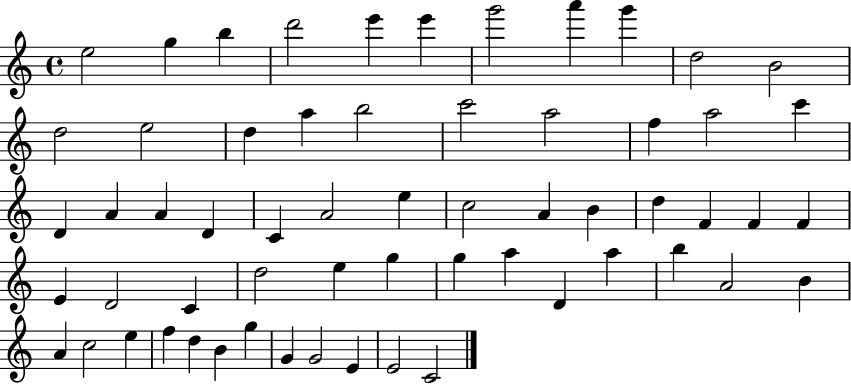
{
  \clef treble
  \time 4/4
  \defaultTimeSignature
  \key c \major
  e''2 g''4 b''4 | d'''2 e'''4 e'''4 | g'''2 a'''4 g'''4 | d''2 b'2 | \break d''2 e''2 | d''4 a''4 b''2 | c'''2 a''2 | f''4 a''2 c'''4 | \break d'4 a'4 a'4 d'4 | c'4 a'2 e''4 | c''2 a'4 b'4 | d''4 f'4 f'4 f'4 | \break e'4 d'2 c'4 | d''2 e''4 g''4 | g''4 a''4 d'4 a''4 | b''4 a'2 b'4 | \break a'4 c''2 e''4 | f''4 d''4 b'4 g''4 | g'4 g'2 e'4 | e'2 c'2 | \break \bar "|."
}